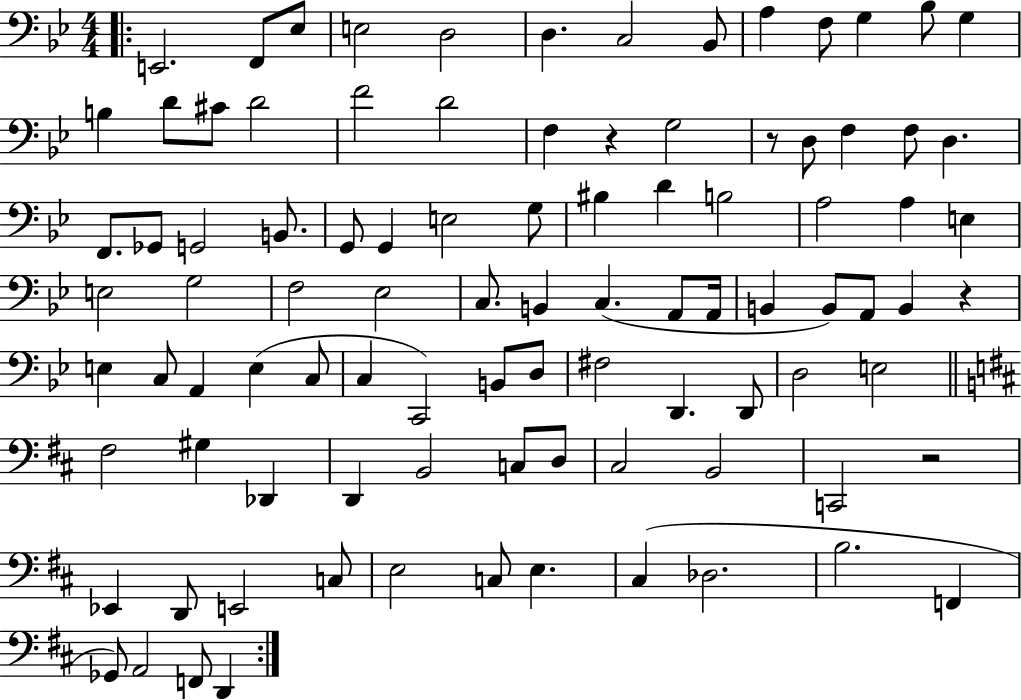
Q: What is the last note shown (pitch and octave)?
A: D2